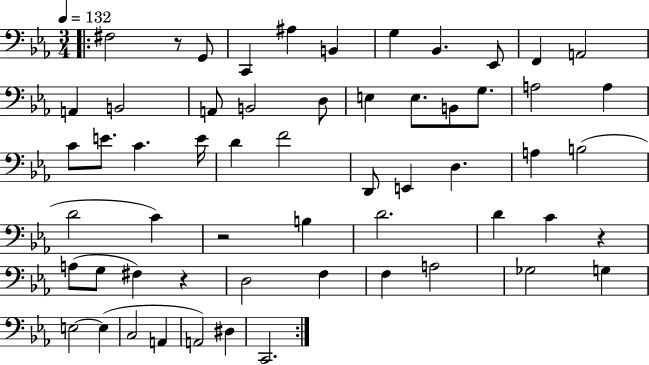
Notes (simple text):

F#3/h R/e G2/e C2/q A#3/q B2/q G3/q Bb2/q. Eb2/e F2/q A2/h A2/q B2/h A2/e B2/h D3/e E3/q E3/e. B2/e G3/e. A3/h A3/q C4/e E4/e. C4/q. E4/s D4/q F4/h D2/e E2/q D3/q. A3/q B3/h D4/h C4/q R/h B3/q D4/h. D4/q C4/q R/q A3/e G3/e F#3/q R/q D3/h F3/q F3/q A3/h Gb3/h G3/q E3/h E3/q C3/h A2/q A2/h D#3/q C2/h.